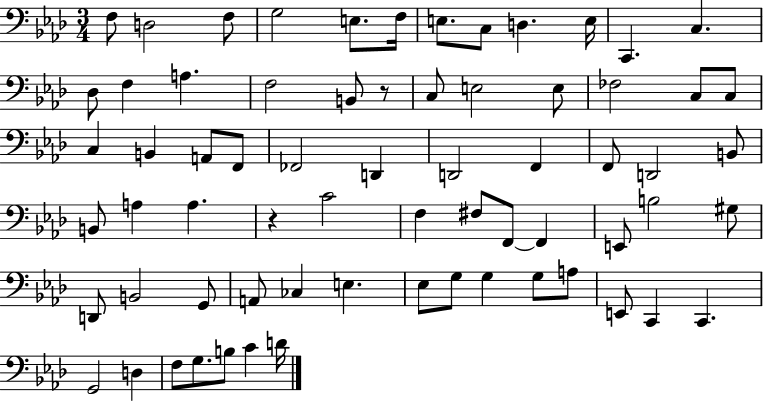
{
  \clef bass
  \numericTimeSignature
  \time 3/4
  \key aes \major
  f8 d2 f8 | g2 e8. f16 | e8. c8 d4. e16 | c,4. c4. | \break des8 f4 a4. | f2 b,8 r8 | c8 e2 e8 | fes2 c8 c8 | \break c4 b,4 a,8 f,8 | fes,2 d,4 | d,2 f,4 | f,8 d,2 b,8 | \break b,8 a4 a4. | r4 c'2 | f4 fis8 f,8~ f,4 | e,8 b2 gis8 | \break d,8 b,2 g,8 | a,8 ces4 e4. | ees8 g8 g4 g8 a8 | e,8 c,4 c,4. | \break g,2 d4 | f8 g8. b8 c'4 d'16 | \bar "|."
}